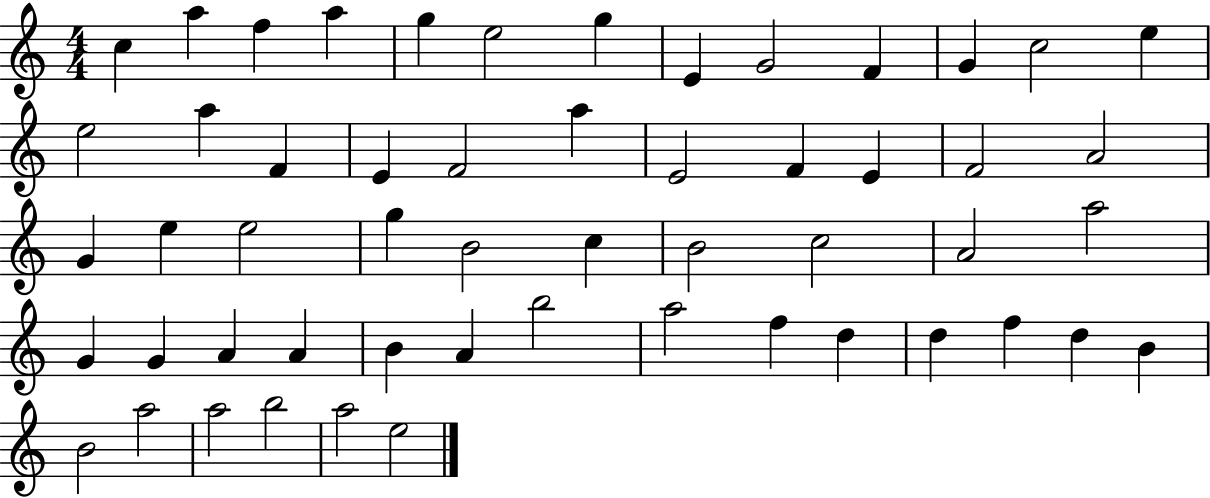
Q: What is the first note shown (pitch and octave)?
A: C5